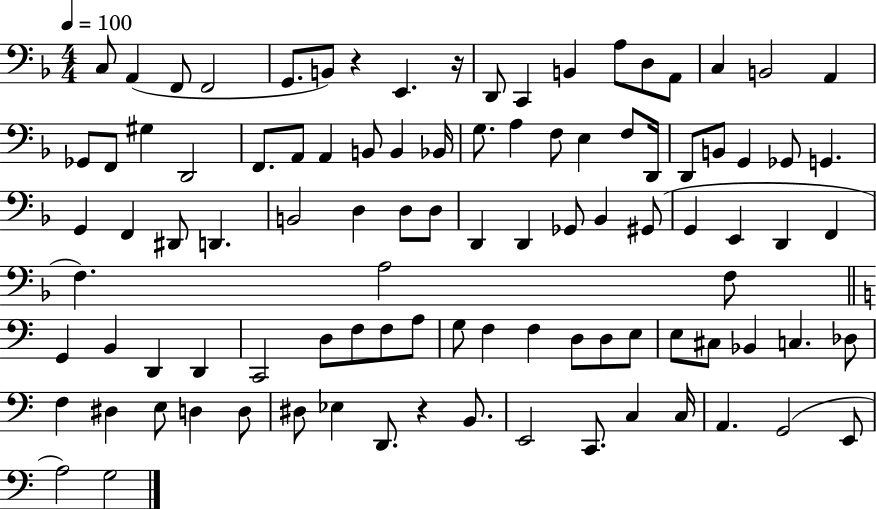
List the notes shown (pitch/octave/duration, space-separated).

C3/e A2/q F2/e F2/h G2/e. B2/e R/q E2/q. R/s D2/e C2/q B2/q A3/e D3/e A2/e C3/q B2/h A2/q Gb2/e F2/e G#3/q D2/h F2/e. A2/e A2/q B2/e B2/q Bb2/s G3/e. A3/q F3/e E3/q F3/e D2/s D2/e B2/e G2/q Gb2/e G2/q. G2/q F2/q D#2/e D2/q. B2/h D3/q D3/e D3/e D2/q D2/q Gb2/e Bb2/q G#2/e G2/q E2/q D2/q F2/q F3/q. A3/h F3/e G2/q B2/q D2/q D2/q C2/h D3/e F3/e F3/e A3/e G3/e F3/q F3/q D3/e D3/e E3/e E3/e C#3/e Bb2/q C3/q. Db3/e F3/q D#3/q E3/e D3/q D3/e D#3/e Eb3/q D2/e. R/q B2/e. E2/h C2/e. C3/q C3/s A2/q. G2/h E2/e A3/h G3/h